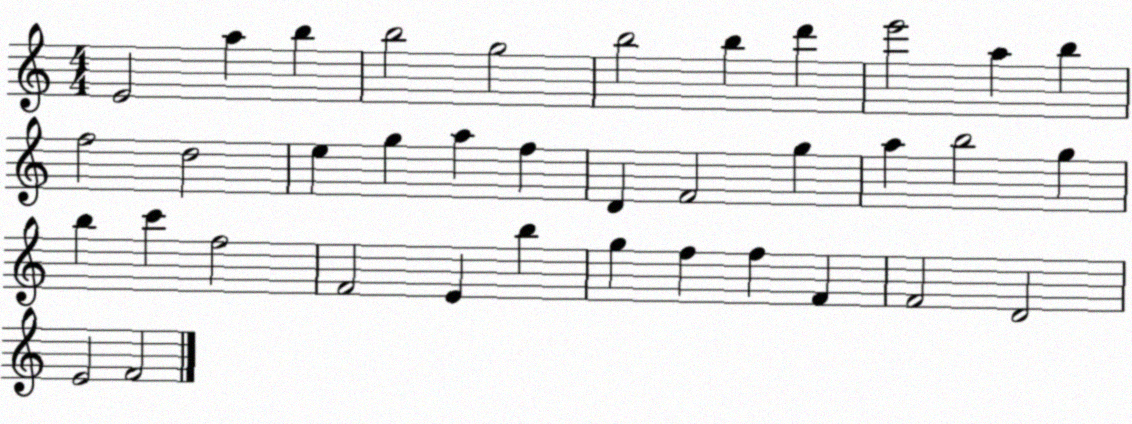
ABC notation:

X:1
T:
M:4/4
L:1/8
K:C
E4 a2 b2 | b4 g4 | b4 b2 d'2 | e'4 a2 b2 |
f4 d4 | e2 g2 a2 f2 | D2 F4 g2 | a2 b4 g2 |
b2 c'2 f4 | F4 E2 b2 | g2 f2 f2 F2 | F4 D4 |
E4 F4 |]